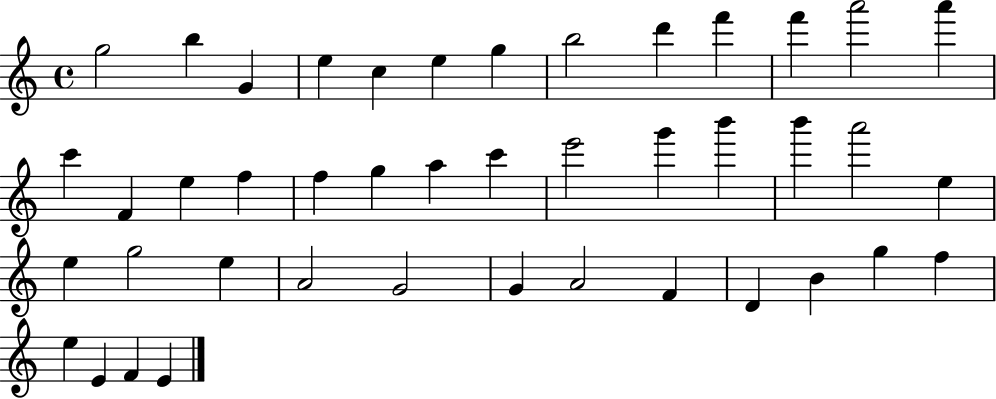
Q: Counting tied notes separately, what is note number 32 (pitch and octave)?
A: G4